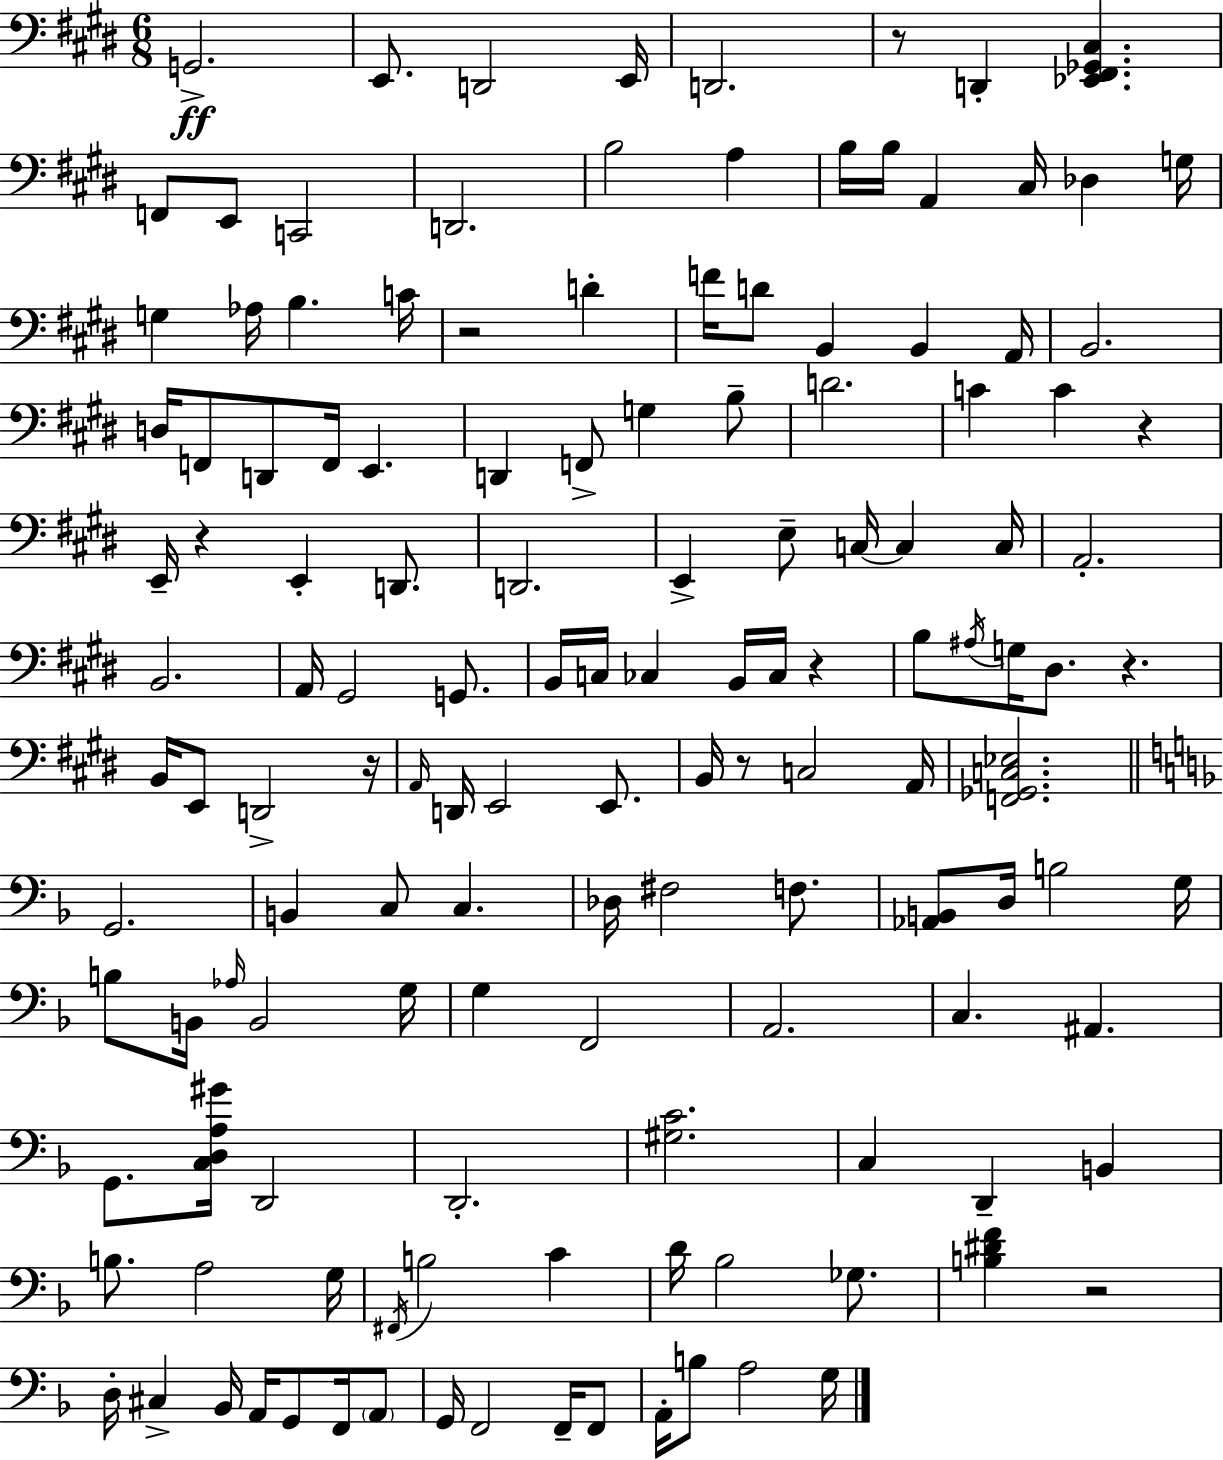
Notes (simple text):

G2/h. E2/e. D2/h E2/s D2/h. R/e D2/q [Eb2,F#2,Gb2,C#3]/q. F2/e E2/e C2/h D2/h. B3/h A3/q B3/s B3/s A2/q C#3/s Db3/q G3/s G3/q Ab3/s B3/q. C4/s R/h D4/q F4/s D4/e B2/q B2/q A2/s B2/h. D3/s F2/e D2/e F2/s E2/q. D2/q F2/e G3/q B3/e D4/h. C4/q C4/q R/q E2/s R/q E2/q D2/e. D2/h. E2/q E3/e C3/s C3/q C3/s A2/h. B2/h. A2/s G#2/h G2/e. B2/s C3/s Cb3/q B2/s Cb3/s R/q B3/e {A#3/s} G3/s D#3/e. R/q. B2/s E2/e D2/h R/s {A2/s} D2/s E2/h E2/e. B2/s R/e C3/h A2/s [F2,Gb2,C3,Eb3]/h. G2/h. B2/q C3/e C3/q. Db3/s F#3/h F3/e. [Ab2,B2]/e D3/s B3/h G3/s B3/e B2/s {Ab3/s} B2/h G3/s G3/q F2/h A2/h. C3/q. A#2/q. G2/e. [C3,D3,A3,G#4]/s D2/h D2/h. [G#3,C4]/h. C3/q D2/q B2/q B3/e. A3/h G3/s {F#2/s} B3/h C4/q D4/s Bb3/h Gb3/e. [B3,D#4,F4]/q R/h D3/s C#3/q Bb2/s A2/s G2/e F2/s A2/e G2/s F2/h F2/s F2/e A2/s B3/e A3/h G3/s